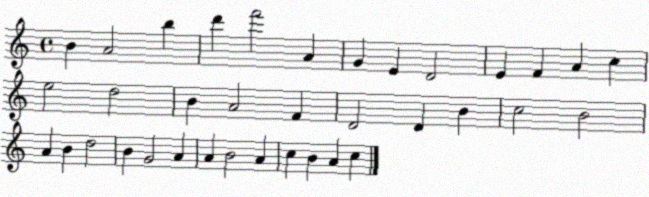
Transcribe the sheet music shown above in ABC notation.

X:1
T:
M:C
L:1/8
K:C
B2 A4 b2 | d'2 f'4 A2 | G2 E2 D4 | E2 F2 A2 c2 |
e4 d4 | B2 A4 F2 | D4 D2 B2 | c4 B4 |
A2 B2 d4 | B2 G4 A2 | A2 B4 A2 | c2 B2 A2 c2 |]